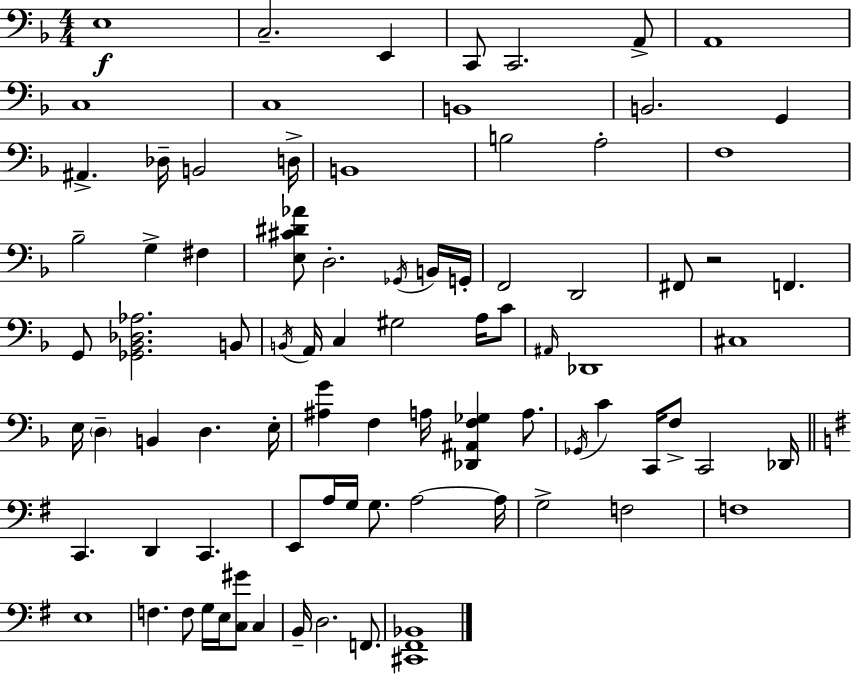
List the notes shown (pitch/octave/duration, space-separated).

E3/w C3/h. E2/q C2/e C2/h. A2/e A2/w C3/w C3/w B2/w B2/h. G2/q A#2/q. Db3/s B2/h D3/s B2/w B3/h A3/h F3/w Bb3/h G3/q F#3/q [E3,C#4,D#4,Ab4]/e D3/h. {Gb2/s} B2/s G2/s F2/h D2/h F#2/e R/h F2/q. G2/e [Gb2,Bb2,Db3,Ab3]/h. B2/e {B2/s} A2/s C3/q G#3/h A3/s C4/e {A#2/s} Db2/w C#3/w E3/s D3/q B2/q D3/q. E3/s [A#3,G4]/q F3/q A3/s [Db2,A#2,F3,Gb3]/q A3/e. {Gb2/s} C4/q C2/s F3/e C2/h Db2/s C2/q. D2/q C2/q. E2/e A3/s G3/s G3/e. A3/h A3/s G3/h F3/h F3/w E3/w F3/q. F3/e G3/s E3/s [C3,G#4]/e C3/q B2/s D3/h. F2/e. [C#2,F#2,Bb2]/w